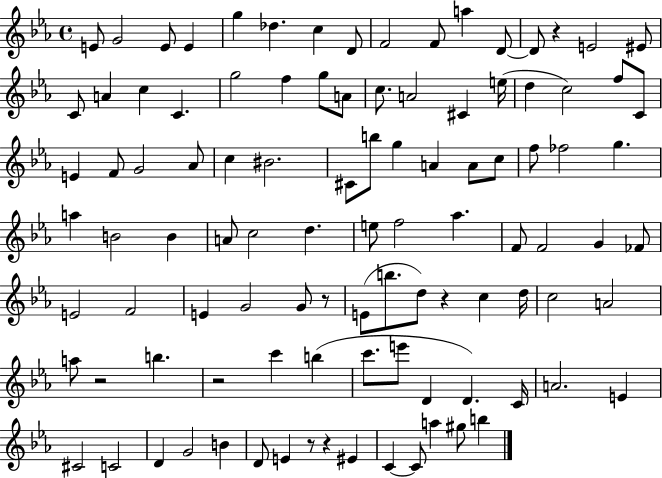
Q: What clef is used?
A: treble